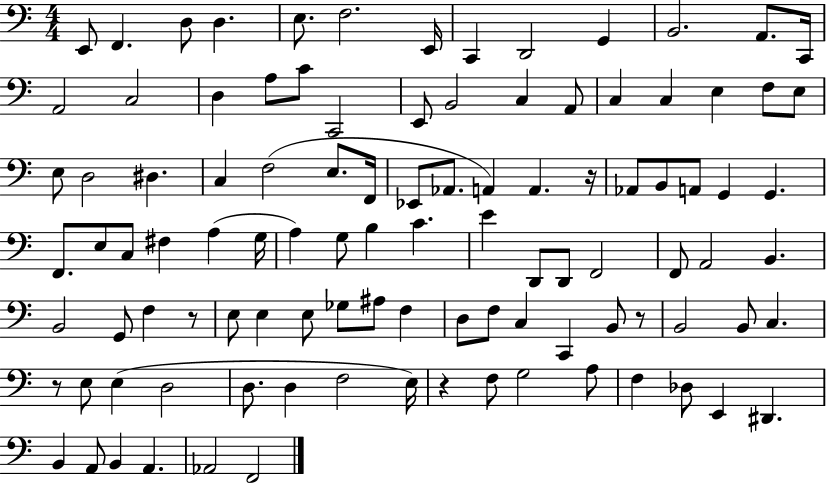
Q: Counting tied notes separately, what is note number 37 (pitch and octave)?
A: Ab2